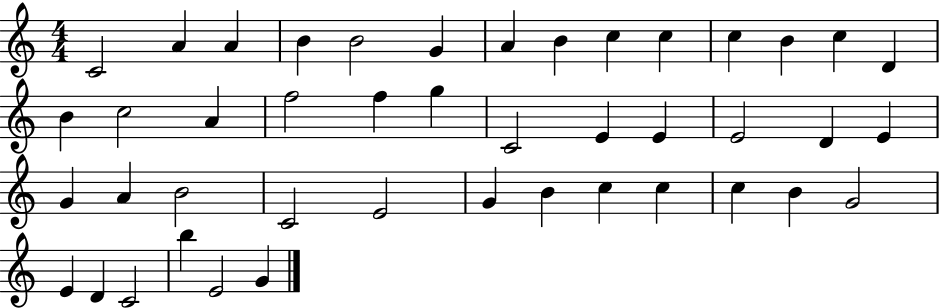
C4/h A4/q A4/q B4/q B4/h G4/q A4/q B4/q C5/q C5/q C5/q B4/q C5/q D4/q B4/q C5/h A4/q F5/h F5/q G5/q C4/h E4/q E4/q E4/h D4/q E4/q G4/q A4/q B4/h C4/h E4/h G4/q B4/q C5/q C5/q C5/q B4/q G4/h E4/q D4/q C4/h B5/q E4/h G4/q